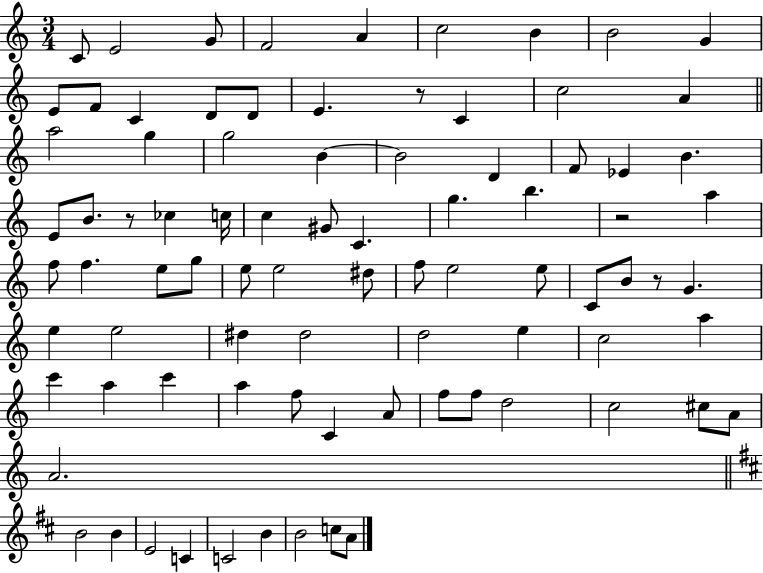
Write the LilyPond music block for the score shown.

{
  \clef treble
  \numericTimeSignature
  \time 3/4
  \key c \major
  c'8 e'2 g'8 | f'2 a'4 | c''2 b'4 | b'2 g'4 | \break e'8 f'8 c'4 d'8 d'8 | e'4. r8 c'4 | c''2 a'4 | \bar "||" \break \key c \major a''2 g''4 | g''2 b'4~ | b'2 d'4 | f'8 ees'4 b'4. | \break e'8 b'8. r8 ces''4 c''16 | c''4 gis'8 c'4. | g''4. b''4. | r2 a''4 | \break f''8 f''4. e''8 g''8 | e''8 e''2 dis''8 | f''8 e''2 e''8 | c'8 b'8 r8 g'4. | \break e''4 e''2 | dis''4 dis''2 | d''2 e''4 | c''2 a''4 | \break c'''4 a''4 c'''4 | a''4 f''8 c'4 a'8 | f''8 f''8 d''2 | c''2 cis''8 a'8 | \break a'2. | \bar "||" \break \key d \major b'2 b'4 | e'2 c'4 | c'2 b'4 | b'2 c''8 a'8 | \break \bar "|."
}